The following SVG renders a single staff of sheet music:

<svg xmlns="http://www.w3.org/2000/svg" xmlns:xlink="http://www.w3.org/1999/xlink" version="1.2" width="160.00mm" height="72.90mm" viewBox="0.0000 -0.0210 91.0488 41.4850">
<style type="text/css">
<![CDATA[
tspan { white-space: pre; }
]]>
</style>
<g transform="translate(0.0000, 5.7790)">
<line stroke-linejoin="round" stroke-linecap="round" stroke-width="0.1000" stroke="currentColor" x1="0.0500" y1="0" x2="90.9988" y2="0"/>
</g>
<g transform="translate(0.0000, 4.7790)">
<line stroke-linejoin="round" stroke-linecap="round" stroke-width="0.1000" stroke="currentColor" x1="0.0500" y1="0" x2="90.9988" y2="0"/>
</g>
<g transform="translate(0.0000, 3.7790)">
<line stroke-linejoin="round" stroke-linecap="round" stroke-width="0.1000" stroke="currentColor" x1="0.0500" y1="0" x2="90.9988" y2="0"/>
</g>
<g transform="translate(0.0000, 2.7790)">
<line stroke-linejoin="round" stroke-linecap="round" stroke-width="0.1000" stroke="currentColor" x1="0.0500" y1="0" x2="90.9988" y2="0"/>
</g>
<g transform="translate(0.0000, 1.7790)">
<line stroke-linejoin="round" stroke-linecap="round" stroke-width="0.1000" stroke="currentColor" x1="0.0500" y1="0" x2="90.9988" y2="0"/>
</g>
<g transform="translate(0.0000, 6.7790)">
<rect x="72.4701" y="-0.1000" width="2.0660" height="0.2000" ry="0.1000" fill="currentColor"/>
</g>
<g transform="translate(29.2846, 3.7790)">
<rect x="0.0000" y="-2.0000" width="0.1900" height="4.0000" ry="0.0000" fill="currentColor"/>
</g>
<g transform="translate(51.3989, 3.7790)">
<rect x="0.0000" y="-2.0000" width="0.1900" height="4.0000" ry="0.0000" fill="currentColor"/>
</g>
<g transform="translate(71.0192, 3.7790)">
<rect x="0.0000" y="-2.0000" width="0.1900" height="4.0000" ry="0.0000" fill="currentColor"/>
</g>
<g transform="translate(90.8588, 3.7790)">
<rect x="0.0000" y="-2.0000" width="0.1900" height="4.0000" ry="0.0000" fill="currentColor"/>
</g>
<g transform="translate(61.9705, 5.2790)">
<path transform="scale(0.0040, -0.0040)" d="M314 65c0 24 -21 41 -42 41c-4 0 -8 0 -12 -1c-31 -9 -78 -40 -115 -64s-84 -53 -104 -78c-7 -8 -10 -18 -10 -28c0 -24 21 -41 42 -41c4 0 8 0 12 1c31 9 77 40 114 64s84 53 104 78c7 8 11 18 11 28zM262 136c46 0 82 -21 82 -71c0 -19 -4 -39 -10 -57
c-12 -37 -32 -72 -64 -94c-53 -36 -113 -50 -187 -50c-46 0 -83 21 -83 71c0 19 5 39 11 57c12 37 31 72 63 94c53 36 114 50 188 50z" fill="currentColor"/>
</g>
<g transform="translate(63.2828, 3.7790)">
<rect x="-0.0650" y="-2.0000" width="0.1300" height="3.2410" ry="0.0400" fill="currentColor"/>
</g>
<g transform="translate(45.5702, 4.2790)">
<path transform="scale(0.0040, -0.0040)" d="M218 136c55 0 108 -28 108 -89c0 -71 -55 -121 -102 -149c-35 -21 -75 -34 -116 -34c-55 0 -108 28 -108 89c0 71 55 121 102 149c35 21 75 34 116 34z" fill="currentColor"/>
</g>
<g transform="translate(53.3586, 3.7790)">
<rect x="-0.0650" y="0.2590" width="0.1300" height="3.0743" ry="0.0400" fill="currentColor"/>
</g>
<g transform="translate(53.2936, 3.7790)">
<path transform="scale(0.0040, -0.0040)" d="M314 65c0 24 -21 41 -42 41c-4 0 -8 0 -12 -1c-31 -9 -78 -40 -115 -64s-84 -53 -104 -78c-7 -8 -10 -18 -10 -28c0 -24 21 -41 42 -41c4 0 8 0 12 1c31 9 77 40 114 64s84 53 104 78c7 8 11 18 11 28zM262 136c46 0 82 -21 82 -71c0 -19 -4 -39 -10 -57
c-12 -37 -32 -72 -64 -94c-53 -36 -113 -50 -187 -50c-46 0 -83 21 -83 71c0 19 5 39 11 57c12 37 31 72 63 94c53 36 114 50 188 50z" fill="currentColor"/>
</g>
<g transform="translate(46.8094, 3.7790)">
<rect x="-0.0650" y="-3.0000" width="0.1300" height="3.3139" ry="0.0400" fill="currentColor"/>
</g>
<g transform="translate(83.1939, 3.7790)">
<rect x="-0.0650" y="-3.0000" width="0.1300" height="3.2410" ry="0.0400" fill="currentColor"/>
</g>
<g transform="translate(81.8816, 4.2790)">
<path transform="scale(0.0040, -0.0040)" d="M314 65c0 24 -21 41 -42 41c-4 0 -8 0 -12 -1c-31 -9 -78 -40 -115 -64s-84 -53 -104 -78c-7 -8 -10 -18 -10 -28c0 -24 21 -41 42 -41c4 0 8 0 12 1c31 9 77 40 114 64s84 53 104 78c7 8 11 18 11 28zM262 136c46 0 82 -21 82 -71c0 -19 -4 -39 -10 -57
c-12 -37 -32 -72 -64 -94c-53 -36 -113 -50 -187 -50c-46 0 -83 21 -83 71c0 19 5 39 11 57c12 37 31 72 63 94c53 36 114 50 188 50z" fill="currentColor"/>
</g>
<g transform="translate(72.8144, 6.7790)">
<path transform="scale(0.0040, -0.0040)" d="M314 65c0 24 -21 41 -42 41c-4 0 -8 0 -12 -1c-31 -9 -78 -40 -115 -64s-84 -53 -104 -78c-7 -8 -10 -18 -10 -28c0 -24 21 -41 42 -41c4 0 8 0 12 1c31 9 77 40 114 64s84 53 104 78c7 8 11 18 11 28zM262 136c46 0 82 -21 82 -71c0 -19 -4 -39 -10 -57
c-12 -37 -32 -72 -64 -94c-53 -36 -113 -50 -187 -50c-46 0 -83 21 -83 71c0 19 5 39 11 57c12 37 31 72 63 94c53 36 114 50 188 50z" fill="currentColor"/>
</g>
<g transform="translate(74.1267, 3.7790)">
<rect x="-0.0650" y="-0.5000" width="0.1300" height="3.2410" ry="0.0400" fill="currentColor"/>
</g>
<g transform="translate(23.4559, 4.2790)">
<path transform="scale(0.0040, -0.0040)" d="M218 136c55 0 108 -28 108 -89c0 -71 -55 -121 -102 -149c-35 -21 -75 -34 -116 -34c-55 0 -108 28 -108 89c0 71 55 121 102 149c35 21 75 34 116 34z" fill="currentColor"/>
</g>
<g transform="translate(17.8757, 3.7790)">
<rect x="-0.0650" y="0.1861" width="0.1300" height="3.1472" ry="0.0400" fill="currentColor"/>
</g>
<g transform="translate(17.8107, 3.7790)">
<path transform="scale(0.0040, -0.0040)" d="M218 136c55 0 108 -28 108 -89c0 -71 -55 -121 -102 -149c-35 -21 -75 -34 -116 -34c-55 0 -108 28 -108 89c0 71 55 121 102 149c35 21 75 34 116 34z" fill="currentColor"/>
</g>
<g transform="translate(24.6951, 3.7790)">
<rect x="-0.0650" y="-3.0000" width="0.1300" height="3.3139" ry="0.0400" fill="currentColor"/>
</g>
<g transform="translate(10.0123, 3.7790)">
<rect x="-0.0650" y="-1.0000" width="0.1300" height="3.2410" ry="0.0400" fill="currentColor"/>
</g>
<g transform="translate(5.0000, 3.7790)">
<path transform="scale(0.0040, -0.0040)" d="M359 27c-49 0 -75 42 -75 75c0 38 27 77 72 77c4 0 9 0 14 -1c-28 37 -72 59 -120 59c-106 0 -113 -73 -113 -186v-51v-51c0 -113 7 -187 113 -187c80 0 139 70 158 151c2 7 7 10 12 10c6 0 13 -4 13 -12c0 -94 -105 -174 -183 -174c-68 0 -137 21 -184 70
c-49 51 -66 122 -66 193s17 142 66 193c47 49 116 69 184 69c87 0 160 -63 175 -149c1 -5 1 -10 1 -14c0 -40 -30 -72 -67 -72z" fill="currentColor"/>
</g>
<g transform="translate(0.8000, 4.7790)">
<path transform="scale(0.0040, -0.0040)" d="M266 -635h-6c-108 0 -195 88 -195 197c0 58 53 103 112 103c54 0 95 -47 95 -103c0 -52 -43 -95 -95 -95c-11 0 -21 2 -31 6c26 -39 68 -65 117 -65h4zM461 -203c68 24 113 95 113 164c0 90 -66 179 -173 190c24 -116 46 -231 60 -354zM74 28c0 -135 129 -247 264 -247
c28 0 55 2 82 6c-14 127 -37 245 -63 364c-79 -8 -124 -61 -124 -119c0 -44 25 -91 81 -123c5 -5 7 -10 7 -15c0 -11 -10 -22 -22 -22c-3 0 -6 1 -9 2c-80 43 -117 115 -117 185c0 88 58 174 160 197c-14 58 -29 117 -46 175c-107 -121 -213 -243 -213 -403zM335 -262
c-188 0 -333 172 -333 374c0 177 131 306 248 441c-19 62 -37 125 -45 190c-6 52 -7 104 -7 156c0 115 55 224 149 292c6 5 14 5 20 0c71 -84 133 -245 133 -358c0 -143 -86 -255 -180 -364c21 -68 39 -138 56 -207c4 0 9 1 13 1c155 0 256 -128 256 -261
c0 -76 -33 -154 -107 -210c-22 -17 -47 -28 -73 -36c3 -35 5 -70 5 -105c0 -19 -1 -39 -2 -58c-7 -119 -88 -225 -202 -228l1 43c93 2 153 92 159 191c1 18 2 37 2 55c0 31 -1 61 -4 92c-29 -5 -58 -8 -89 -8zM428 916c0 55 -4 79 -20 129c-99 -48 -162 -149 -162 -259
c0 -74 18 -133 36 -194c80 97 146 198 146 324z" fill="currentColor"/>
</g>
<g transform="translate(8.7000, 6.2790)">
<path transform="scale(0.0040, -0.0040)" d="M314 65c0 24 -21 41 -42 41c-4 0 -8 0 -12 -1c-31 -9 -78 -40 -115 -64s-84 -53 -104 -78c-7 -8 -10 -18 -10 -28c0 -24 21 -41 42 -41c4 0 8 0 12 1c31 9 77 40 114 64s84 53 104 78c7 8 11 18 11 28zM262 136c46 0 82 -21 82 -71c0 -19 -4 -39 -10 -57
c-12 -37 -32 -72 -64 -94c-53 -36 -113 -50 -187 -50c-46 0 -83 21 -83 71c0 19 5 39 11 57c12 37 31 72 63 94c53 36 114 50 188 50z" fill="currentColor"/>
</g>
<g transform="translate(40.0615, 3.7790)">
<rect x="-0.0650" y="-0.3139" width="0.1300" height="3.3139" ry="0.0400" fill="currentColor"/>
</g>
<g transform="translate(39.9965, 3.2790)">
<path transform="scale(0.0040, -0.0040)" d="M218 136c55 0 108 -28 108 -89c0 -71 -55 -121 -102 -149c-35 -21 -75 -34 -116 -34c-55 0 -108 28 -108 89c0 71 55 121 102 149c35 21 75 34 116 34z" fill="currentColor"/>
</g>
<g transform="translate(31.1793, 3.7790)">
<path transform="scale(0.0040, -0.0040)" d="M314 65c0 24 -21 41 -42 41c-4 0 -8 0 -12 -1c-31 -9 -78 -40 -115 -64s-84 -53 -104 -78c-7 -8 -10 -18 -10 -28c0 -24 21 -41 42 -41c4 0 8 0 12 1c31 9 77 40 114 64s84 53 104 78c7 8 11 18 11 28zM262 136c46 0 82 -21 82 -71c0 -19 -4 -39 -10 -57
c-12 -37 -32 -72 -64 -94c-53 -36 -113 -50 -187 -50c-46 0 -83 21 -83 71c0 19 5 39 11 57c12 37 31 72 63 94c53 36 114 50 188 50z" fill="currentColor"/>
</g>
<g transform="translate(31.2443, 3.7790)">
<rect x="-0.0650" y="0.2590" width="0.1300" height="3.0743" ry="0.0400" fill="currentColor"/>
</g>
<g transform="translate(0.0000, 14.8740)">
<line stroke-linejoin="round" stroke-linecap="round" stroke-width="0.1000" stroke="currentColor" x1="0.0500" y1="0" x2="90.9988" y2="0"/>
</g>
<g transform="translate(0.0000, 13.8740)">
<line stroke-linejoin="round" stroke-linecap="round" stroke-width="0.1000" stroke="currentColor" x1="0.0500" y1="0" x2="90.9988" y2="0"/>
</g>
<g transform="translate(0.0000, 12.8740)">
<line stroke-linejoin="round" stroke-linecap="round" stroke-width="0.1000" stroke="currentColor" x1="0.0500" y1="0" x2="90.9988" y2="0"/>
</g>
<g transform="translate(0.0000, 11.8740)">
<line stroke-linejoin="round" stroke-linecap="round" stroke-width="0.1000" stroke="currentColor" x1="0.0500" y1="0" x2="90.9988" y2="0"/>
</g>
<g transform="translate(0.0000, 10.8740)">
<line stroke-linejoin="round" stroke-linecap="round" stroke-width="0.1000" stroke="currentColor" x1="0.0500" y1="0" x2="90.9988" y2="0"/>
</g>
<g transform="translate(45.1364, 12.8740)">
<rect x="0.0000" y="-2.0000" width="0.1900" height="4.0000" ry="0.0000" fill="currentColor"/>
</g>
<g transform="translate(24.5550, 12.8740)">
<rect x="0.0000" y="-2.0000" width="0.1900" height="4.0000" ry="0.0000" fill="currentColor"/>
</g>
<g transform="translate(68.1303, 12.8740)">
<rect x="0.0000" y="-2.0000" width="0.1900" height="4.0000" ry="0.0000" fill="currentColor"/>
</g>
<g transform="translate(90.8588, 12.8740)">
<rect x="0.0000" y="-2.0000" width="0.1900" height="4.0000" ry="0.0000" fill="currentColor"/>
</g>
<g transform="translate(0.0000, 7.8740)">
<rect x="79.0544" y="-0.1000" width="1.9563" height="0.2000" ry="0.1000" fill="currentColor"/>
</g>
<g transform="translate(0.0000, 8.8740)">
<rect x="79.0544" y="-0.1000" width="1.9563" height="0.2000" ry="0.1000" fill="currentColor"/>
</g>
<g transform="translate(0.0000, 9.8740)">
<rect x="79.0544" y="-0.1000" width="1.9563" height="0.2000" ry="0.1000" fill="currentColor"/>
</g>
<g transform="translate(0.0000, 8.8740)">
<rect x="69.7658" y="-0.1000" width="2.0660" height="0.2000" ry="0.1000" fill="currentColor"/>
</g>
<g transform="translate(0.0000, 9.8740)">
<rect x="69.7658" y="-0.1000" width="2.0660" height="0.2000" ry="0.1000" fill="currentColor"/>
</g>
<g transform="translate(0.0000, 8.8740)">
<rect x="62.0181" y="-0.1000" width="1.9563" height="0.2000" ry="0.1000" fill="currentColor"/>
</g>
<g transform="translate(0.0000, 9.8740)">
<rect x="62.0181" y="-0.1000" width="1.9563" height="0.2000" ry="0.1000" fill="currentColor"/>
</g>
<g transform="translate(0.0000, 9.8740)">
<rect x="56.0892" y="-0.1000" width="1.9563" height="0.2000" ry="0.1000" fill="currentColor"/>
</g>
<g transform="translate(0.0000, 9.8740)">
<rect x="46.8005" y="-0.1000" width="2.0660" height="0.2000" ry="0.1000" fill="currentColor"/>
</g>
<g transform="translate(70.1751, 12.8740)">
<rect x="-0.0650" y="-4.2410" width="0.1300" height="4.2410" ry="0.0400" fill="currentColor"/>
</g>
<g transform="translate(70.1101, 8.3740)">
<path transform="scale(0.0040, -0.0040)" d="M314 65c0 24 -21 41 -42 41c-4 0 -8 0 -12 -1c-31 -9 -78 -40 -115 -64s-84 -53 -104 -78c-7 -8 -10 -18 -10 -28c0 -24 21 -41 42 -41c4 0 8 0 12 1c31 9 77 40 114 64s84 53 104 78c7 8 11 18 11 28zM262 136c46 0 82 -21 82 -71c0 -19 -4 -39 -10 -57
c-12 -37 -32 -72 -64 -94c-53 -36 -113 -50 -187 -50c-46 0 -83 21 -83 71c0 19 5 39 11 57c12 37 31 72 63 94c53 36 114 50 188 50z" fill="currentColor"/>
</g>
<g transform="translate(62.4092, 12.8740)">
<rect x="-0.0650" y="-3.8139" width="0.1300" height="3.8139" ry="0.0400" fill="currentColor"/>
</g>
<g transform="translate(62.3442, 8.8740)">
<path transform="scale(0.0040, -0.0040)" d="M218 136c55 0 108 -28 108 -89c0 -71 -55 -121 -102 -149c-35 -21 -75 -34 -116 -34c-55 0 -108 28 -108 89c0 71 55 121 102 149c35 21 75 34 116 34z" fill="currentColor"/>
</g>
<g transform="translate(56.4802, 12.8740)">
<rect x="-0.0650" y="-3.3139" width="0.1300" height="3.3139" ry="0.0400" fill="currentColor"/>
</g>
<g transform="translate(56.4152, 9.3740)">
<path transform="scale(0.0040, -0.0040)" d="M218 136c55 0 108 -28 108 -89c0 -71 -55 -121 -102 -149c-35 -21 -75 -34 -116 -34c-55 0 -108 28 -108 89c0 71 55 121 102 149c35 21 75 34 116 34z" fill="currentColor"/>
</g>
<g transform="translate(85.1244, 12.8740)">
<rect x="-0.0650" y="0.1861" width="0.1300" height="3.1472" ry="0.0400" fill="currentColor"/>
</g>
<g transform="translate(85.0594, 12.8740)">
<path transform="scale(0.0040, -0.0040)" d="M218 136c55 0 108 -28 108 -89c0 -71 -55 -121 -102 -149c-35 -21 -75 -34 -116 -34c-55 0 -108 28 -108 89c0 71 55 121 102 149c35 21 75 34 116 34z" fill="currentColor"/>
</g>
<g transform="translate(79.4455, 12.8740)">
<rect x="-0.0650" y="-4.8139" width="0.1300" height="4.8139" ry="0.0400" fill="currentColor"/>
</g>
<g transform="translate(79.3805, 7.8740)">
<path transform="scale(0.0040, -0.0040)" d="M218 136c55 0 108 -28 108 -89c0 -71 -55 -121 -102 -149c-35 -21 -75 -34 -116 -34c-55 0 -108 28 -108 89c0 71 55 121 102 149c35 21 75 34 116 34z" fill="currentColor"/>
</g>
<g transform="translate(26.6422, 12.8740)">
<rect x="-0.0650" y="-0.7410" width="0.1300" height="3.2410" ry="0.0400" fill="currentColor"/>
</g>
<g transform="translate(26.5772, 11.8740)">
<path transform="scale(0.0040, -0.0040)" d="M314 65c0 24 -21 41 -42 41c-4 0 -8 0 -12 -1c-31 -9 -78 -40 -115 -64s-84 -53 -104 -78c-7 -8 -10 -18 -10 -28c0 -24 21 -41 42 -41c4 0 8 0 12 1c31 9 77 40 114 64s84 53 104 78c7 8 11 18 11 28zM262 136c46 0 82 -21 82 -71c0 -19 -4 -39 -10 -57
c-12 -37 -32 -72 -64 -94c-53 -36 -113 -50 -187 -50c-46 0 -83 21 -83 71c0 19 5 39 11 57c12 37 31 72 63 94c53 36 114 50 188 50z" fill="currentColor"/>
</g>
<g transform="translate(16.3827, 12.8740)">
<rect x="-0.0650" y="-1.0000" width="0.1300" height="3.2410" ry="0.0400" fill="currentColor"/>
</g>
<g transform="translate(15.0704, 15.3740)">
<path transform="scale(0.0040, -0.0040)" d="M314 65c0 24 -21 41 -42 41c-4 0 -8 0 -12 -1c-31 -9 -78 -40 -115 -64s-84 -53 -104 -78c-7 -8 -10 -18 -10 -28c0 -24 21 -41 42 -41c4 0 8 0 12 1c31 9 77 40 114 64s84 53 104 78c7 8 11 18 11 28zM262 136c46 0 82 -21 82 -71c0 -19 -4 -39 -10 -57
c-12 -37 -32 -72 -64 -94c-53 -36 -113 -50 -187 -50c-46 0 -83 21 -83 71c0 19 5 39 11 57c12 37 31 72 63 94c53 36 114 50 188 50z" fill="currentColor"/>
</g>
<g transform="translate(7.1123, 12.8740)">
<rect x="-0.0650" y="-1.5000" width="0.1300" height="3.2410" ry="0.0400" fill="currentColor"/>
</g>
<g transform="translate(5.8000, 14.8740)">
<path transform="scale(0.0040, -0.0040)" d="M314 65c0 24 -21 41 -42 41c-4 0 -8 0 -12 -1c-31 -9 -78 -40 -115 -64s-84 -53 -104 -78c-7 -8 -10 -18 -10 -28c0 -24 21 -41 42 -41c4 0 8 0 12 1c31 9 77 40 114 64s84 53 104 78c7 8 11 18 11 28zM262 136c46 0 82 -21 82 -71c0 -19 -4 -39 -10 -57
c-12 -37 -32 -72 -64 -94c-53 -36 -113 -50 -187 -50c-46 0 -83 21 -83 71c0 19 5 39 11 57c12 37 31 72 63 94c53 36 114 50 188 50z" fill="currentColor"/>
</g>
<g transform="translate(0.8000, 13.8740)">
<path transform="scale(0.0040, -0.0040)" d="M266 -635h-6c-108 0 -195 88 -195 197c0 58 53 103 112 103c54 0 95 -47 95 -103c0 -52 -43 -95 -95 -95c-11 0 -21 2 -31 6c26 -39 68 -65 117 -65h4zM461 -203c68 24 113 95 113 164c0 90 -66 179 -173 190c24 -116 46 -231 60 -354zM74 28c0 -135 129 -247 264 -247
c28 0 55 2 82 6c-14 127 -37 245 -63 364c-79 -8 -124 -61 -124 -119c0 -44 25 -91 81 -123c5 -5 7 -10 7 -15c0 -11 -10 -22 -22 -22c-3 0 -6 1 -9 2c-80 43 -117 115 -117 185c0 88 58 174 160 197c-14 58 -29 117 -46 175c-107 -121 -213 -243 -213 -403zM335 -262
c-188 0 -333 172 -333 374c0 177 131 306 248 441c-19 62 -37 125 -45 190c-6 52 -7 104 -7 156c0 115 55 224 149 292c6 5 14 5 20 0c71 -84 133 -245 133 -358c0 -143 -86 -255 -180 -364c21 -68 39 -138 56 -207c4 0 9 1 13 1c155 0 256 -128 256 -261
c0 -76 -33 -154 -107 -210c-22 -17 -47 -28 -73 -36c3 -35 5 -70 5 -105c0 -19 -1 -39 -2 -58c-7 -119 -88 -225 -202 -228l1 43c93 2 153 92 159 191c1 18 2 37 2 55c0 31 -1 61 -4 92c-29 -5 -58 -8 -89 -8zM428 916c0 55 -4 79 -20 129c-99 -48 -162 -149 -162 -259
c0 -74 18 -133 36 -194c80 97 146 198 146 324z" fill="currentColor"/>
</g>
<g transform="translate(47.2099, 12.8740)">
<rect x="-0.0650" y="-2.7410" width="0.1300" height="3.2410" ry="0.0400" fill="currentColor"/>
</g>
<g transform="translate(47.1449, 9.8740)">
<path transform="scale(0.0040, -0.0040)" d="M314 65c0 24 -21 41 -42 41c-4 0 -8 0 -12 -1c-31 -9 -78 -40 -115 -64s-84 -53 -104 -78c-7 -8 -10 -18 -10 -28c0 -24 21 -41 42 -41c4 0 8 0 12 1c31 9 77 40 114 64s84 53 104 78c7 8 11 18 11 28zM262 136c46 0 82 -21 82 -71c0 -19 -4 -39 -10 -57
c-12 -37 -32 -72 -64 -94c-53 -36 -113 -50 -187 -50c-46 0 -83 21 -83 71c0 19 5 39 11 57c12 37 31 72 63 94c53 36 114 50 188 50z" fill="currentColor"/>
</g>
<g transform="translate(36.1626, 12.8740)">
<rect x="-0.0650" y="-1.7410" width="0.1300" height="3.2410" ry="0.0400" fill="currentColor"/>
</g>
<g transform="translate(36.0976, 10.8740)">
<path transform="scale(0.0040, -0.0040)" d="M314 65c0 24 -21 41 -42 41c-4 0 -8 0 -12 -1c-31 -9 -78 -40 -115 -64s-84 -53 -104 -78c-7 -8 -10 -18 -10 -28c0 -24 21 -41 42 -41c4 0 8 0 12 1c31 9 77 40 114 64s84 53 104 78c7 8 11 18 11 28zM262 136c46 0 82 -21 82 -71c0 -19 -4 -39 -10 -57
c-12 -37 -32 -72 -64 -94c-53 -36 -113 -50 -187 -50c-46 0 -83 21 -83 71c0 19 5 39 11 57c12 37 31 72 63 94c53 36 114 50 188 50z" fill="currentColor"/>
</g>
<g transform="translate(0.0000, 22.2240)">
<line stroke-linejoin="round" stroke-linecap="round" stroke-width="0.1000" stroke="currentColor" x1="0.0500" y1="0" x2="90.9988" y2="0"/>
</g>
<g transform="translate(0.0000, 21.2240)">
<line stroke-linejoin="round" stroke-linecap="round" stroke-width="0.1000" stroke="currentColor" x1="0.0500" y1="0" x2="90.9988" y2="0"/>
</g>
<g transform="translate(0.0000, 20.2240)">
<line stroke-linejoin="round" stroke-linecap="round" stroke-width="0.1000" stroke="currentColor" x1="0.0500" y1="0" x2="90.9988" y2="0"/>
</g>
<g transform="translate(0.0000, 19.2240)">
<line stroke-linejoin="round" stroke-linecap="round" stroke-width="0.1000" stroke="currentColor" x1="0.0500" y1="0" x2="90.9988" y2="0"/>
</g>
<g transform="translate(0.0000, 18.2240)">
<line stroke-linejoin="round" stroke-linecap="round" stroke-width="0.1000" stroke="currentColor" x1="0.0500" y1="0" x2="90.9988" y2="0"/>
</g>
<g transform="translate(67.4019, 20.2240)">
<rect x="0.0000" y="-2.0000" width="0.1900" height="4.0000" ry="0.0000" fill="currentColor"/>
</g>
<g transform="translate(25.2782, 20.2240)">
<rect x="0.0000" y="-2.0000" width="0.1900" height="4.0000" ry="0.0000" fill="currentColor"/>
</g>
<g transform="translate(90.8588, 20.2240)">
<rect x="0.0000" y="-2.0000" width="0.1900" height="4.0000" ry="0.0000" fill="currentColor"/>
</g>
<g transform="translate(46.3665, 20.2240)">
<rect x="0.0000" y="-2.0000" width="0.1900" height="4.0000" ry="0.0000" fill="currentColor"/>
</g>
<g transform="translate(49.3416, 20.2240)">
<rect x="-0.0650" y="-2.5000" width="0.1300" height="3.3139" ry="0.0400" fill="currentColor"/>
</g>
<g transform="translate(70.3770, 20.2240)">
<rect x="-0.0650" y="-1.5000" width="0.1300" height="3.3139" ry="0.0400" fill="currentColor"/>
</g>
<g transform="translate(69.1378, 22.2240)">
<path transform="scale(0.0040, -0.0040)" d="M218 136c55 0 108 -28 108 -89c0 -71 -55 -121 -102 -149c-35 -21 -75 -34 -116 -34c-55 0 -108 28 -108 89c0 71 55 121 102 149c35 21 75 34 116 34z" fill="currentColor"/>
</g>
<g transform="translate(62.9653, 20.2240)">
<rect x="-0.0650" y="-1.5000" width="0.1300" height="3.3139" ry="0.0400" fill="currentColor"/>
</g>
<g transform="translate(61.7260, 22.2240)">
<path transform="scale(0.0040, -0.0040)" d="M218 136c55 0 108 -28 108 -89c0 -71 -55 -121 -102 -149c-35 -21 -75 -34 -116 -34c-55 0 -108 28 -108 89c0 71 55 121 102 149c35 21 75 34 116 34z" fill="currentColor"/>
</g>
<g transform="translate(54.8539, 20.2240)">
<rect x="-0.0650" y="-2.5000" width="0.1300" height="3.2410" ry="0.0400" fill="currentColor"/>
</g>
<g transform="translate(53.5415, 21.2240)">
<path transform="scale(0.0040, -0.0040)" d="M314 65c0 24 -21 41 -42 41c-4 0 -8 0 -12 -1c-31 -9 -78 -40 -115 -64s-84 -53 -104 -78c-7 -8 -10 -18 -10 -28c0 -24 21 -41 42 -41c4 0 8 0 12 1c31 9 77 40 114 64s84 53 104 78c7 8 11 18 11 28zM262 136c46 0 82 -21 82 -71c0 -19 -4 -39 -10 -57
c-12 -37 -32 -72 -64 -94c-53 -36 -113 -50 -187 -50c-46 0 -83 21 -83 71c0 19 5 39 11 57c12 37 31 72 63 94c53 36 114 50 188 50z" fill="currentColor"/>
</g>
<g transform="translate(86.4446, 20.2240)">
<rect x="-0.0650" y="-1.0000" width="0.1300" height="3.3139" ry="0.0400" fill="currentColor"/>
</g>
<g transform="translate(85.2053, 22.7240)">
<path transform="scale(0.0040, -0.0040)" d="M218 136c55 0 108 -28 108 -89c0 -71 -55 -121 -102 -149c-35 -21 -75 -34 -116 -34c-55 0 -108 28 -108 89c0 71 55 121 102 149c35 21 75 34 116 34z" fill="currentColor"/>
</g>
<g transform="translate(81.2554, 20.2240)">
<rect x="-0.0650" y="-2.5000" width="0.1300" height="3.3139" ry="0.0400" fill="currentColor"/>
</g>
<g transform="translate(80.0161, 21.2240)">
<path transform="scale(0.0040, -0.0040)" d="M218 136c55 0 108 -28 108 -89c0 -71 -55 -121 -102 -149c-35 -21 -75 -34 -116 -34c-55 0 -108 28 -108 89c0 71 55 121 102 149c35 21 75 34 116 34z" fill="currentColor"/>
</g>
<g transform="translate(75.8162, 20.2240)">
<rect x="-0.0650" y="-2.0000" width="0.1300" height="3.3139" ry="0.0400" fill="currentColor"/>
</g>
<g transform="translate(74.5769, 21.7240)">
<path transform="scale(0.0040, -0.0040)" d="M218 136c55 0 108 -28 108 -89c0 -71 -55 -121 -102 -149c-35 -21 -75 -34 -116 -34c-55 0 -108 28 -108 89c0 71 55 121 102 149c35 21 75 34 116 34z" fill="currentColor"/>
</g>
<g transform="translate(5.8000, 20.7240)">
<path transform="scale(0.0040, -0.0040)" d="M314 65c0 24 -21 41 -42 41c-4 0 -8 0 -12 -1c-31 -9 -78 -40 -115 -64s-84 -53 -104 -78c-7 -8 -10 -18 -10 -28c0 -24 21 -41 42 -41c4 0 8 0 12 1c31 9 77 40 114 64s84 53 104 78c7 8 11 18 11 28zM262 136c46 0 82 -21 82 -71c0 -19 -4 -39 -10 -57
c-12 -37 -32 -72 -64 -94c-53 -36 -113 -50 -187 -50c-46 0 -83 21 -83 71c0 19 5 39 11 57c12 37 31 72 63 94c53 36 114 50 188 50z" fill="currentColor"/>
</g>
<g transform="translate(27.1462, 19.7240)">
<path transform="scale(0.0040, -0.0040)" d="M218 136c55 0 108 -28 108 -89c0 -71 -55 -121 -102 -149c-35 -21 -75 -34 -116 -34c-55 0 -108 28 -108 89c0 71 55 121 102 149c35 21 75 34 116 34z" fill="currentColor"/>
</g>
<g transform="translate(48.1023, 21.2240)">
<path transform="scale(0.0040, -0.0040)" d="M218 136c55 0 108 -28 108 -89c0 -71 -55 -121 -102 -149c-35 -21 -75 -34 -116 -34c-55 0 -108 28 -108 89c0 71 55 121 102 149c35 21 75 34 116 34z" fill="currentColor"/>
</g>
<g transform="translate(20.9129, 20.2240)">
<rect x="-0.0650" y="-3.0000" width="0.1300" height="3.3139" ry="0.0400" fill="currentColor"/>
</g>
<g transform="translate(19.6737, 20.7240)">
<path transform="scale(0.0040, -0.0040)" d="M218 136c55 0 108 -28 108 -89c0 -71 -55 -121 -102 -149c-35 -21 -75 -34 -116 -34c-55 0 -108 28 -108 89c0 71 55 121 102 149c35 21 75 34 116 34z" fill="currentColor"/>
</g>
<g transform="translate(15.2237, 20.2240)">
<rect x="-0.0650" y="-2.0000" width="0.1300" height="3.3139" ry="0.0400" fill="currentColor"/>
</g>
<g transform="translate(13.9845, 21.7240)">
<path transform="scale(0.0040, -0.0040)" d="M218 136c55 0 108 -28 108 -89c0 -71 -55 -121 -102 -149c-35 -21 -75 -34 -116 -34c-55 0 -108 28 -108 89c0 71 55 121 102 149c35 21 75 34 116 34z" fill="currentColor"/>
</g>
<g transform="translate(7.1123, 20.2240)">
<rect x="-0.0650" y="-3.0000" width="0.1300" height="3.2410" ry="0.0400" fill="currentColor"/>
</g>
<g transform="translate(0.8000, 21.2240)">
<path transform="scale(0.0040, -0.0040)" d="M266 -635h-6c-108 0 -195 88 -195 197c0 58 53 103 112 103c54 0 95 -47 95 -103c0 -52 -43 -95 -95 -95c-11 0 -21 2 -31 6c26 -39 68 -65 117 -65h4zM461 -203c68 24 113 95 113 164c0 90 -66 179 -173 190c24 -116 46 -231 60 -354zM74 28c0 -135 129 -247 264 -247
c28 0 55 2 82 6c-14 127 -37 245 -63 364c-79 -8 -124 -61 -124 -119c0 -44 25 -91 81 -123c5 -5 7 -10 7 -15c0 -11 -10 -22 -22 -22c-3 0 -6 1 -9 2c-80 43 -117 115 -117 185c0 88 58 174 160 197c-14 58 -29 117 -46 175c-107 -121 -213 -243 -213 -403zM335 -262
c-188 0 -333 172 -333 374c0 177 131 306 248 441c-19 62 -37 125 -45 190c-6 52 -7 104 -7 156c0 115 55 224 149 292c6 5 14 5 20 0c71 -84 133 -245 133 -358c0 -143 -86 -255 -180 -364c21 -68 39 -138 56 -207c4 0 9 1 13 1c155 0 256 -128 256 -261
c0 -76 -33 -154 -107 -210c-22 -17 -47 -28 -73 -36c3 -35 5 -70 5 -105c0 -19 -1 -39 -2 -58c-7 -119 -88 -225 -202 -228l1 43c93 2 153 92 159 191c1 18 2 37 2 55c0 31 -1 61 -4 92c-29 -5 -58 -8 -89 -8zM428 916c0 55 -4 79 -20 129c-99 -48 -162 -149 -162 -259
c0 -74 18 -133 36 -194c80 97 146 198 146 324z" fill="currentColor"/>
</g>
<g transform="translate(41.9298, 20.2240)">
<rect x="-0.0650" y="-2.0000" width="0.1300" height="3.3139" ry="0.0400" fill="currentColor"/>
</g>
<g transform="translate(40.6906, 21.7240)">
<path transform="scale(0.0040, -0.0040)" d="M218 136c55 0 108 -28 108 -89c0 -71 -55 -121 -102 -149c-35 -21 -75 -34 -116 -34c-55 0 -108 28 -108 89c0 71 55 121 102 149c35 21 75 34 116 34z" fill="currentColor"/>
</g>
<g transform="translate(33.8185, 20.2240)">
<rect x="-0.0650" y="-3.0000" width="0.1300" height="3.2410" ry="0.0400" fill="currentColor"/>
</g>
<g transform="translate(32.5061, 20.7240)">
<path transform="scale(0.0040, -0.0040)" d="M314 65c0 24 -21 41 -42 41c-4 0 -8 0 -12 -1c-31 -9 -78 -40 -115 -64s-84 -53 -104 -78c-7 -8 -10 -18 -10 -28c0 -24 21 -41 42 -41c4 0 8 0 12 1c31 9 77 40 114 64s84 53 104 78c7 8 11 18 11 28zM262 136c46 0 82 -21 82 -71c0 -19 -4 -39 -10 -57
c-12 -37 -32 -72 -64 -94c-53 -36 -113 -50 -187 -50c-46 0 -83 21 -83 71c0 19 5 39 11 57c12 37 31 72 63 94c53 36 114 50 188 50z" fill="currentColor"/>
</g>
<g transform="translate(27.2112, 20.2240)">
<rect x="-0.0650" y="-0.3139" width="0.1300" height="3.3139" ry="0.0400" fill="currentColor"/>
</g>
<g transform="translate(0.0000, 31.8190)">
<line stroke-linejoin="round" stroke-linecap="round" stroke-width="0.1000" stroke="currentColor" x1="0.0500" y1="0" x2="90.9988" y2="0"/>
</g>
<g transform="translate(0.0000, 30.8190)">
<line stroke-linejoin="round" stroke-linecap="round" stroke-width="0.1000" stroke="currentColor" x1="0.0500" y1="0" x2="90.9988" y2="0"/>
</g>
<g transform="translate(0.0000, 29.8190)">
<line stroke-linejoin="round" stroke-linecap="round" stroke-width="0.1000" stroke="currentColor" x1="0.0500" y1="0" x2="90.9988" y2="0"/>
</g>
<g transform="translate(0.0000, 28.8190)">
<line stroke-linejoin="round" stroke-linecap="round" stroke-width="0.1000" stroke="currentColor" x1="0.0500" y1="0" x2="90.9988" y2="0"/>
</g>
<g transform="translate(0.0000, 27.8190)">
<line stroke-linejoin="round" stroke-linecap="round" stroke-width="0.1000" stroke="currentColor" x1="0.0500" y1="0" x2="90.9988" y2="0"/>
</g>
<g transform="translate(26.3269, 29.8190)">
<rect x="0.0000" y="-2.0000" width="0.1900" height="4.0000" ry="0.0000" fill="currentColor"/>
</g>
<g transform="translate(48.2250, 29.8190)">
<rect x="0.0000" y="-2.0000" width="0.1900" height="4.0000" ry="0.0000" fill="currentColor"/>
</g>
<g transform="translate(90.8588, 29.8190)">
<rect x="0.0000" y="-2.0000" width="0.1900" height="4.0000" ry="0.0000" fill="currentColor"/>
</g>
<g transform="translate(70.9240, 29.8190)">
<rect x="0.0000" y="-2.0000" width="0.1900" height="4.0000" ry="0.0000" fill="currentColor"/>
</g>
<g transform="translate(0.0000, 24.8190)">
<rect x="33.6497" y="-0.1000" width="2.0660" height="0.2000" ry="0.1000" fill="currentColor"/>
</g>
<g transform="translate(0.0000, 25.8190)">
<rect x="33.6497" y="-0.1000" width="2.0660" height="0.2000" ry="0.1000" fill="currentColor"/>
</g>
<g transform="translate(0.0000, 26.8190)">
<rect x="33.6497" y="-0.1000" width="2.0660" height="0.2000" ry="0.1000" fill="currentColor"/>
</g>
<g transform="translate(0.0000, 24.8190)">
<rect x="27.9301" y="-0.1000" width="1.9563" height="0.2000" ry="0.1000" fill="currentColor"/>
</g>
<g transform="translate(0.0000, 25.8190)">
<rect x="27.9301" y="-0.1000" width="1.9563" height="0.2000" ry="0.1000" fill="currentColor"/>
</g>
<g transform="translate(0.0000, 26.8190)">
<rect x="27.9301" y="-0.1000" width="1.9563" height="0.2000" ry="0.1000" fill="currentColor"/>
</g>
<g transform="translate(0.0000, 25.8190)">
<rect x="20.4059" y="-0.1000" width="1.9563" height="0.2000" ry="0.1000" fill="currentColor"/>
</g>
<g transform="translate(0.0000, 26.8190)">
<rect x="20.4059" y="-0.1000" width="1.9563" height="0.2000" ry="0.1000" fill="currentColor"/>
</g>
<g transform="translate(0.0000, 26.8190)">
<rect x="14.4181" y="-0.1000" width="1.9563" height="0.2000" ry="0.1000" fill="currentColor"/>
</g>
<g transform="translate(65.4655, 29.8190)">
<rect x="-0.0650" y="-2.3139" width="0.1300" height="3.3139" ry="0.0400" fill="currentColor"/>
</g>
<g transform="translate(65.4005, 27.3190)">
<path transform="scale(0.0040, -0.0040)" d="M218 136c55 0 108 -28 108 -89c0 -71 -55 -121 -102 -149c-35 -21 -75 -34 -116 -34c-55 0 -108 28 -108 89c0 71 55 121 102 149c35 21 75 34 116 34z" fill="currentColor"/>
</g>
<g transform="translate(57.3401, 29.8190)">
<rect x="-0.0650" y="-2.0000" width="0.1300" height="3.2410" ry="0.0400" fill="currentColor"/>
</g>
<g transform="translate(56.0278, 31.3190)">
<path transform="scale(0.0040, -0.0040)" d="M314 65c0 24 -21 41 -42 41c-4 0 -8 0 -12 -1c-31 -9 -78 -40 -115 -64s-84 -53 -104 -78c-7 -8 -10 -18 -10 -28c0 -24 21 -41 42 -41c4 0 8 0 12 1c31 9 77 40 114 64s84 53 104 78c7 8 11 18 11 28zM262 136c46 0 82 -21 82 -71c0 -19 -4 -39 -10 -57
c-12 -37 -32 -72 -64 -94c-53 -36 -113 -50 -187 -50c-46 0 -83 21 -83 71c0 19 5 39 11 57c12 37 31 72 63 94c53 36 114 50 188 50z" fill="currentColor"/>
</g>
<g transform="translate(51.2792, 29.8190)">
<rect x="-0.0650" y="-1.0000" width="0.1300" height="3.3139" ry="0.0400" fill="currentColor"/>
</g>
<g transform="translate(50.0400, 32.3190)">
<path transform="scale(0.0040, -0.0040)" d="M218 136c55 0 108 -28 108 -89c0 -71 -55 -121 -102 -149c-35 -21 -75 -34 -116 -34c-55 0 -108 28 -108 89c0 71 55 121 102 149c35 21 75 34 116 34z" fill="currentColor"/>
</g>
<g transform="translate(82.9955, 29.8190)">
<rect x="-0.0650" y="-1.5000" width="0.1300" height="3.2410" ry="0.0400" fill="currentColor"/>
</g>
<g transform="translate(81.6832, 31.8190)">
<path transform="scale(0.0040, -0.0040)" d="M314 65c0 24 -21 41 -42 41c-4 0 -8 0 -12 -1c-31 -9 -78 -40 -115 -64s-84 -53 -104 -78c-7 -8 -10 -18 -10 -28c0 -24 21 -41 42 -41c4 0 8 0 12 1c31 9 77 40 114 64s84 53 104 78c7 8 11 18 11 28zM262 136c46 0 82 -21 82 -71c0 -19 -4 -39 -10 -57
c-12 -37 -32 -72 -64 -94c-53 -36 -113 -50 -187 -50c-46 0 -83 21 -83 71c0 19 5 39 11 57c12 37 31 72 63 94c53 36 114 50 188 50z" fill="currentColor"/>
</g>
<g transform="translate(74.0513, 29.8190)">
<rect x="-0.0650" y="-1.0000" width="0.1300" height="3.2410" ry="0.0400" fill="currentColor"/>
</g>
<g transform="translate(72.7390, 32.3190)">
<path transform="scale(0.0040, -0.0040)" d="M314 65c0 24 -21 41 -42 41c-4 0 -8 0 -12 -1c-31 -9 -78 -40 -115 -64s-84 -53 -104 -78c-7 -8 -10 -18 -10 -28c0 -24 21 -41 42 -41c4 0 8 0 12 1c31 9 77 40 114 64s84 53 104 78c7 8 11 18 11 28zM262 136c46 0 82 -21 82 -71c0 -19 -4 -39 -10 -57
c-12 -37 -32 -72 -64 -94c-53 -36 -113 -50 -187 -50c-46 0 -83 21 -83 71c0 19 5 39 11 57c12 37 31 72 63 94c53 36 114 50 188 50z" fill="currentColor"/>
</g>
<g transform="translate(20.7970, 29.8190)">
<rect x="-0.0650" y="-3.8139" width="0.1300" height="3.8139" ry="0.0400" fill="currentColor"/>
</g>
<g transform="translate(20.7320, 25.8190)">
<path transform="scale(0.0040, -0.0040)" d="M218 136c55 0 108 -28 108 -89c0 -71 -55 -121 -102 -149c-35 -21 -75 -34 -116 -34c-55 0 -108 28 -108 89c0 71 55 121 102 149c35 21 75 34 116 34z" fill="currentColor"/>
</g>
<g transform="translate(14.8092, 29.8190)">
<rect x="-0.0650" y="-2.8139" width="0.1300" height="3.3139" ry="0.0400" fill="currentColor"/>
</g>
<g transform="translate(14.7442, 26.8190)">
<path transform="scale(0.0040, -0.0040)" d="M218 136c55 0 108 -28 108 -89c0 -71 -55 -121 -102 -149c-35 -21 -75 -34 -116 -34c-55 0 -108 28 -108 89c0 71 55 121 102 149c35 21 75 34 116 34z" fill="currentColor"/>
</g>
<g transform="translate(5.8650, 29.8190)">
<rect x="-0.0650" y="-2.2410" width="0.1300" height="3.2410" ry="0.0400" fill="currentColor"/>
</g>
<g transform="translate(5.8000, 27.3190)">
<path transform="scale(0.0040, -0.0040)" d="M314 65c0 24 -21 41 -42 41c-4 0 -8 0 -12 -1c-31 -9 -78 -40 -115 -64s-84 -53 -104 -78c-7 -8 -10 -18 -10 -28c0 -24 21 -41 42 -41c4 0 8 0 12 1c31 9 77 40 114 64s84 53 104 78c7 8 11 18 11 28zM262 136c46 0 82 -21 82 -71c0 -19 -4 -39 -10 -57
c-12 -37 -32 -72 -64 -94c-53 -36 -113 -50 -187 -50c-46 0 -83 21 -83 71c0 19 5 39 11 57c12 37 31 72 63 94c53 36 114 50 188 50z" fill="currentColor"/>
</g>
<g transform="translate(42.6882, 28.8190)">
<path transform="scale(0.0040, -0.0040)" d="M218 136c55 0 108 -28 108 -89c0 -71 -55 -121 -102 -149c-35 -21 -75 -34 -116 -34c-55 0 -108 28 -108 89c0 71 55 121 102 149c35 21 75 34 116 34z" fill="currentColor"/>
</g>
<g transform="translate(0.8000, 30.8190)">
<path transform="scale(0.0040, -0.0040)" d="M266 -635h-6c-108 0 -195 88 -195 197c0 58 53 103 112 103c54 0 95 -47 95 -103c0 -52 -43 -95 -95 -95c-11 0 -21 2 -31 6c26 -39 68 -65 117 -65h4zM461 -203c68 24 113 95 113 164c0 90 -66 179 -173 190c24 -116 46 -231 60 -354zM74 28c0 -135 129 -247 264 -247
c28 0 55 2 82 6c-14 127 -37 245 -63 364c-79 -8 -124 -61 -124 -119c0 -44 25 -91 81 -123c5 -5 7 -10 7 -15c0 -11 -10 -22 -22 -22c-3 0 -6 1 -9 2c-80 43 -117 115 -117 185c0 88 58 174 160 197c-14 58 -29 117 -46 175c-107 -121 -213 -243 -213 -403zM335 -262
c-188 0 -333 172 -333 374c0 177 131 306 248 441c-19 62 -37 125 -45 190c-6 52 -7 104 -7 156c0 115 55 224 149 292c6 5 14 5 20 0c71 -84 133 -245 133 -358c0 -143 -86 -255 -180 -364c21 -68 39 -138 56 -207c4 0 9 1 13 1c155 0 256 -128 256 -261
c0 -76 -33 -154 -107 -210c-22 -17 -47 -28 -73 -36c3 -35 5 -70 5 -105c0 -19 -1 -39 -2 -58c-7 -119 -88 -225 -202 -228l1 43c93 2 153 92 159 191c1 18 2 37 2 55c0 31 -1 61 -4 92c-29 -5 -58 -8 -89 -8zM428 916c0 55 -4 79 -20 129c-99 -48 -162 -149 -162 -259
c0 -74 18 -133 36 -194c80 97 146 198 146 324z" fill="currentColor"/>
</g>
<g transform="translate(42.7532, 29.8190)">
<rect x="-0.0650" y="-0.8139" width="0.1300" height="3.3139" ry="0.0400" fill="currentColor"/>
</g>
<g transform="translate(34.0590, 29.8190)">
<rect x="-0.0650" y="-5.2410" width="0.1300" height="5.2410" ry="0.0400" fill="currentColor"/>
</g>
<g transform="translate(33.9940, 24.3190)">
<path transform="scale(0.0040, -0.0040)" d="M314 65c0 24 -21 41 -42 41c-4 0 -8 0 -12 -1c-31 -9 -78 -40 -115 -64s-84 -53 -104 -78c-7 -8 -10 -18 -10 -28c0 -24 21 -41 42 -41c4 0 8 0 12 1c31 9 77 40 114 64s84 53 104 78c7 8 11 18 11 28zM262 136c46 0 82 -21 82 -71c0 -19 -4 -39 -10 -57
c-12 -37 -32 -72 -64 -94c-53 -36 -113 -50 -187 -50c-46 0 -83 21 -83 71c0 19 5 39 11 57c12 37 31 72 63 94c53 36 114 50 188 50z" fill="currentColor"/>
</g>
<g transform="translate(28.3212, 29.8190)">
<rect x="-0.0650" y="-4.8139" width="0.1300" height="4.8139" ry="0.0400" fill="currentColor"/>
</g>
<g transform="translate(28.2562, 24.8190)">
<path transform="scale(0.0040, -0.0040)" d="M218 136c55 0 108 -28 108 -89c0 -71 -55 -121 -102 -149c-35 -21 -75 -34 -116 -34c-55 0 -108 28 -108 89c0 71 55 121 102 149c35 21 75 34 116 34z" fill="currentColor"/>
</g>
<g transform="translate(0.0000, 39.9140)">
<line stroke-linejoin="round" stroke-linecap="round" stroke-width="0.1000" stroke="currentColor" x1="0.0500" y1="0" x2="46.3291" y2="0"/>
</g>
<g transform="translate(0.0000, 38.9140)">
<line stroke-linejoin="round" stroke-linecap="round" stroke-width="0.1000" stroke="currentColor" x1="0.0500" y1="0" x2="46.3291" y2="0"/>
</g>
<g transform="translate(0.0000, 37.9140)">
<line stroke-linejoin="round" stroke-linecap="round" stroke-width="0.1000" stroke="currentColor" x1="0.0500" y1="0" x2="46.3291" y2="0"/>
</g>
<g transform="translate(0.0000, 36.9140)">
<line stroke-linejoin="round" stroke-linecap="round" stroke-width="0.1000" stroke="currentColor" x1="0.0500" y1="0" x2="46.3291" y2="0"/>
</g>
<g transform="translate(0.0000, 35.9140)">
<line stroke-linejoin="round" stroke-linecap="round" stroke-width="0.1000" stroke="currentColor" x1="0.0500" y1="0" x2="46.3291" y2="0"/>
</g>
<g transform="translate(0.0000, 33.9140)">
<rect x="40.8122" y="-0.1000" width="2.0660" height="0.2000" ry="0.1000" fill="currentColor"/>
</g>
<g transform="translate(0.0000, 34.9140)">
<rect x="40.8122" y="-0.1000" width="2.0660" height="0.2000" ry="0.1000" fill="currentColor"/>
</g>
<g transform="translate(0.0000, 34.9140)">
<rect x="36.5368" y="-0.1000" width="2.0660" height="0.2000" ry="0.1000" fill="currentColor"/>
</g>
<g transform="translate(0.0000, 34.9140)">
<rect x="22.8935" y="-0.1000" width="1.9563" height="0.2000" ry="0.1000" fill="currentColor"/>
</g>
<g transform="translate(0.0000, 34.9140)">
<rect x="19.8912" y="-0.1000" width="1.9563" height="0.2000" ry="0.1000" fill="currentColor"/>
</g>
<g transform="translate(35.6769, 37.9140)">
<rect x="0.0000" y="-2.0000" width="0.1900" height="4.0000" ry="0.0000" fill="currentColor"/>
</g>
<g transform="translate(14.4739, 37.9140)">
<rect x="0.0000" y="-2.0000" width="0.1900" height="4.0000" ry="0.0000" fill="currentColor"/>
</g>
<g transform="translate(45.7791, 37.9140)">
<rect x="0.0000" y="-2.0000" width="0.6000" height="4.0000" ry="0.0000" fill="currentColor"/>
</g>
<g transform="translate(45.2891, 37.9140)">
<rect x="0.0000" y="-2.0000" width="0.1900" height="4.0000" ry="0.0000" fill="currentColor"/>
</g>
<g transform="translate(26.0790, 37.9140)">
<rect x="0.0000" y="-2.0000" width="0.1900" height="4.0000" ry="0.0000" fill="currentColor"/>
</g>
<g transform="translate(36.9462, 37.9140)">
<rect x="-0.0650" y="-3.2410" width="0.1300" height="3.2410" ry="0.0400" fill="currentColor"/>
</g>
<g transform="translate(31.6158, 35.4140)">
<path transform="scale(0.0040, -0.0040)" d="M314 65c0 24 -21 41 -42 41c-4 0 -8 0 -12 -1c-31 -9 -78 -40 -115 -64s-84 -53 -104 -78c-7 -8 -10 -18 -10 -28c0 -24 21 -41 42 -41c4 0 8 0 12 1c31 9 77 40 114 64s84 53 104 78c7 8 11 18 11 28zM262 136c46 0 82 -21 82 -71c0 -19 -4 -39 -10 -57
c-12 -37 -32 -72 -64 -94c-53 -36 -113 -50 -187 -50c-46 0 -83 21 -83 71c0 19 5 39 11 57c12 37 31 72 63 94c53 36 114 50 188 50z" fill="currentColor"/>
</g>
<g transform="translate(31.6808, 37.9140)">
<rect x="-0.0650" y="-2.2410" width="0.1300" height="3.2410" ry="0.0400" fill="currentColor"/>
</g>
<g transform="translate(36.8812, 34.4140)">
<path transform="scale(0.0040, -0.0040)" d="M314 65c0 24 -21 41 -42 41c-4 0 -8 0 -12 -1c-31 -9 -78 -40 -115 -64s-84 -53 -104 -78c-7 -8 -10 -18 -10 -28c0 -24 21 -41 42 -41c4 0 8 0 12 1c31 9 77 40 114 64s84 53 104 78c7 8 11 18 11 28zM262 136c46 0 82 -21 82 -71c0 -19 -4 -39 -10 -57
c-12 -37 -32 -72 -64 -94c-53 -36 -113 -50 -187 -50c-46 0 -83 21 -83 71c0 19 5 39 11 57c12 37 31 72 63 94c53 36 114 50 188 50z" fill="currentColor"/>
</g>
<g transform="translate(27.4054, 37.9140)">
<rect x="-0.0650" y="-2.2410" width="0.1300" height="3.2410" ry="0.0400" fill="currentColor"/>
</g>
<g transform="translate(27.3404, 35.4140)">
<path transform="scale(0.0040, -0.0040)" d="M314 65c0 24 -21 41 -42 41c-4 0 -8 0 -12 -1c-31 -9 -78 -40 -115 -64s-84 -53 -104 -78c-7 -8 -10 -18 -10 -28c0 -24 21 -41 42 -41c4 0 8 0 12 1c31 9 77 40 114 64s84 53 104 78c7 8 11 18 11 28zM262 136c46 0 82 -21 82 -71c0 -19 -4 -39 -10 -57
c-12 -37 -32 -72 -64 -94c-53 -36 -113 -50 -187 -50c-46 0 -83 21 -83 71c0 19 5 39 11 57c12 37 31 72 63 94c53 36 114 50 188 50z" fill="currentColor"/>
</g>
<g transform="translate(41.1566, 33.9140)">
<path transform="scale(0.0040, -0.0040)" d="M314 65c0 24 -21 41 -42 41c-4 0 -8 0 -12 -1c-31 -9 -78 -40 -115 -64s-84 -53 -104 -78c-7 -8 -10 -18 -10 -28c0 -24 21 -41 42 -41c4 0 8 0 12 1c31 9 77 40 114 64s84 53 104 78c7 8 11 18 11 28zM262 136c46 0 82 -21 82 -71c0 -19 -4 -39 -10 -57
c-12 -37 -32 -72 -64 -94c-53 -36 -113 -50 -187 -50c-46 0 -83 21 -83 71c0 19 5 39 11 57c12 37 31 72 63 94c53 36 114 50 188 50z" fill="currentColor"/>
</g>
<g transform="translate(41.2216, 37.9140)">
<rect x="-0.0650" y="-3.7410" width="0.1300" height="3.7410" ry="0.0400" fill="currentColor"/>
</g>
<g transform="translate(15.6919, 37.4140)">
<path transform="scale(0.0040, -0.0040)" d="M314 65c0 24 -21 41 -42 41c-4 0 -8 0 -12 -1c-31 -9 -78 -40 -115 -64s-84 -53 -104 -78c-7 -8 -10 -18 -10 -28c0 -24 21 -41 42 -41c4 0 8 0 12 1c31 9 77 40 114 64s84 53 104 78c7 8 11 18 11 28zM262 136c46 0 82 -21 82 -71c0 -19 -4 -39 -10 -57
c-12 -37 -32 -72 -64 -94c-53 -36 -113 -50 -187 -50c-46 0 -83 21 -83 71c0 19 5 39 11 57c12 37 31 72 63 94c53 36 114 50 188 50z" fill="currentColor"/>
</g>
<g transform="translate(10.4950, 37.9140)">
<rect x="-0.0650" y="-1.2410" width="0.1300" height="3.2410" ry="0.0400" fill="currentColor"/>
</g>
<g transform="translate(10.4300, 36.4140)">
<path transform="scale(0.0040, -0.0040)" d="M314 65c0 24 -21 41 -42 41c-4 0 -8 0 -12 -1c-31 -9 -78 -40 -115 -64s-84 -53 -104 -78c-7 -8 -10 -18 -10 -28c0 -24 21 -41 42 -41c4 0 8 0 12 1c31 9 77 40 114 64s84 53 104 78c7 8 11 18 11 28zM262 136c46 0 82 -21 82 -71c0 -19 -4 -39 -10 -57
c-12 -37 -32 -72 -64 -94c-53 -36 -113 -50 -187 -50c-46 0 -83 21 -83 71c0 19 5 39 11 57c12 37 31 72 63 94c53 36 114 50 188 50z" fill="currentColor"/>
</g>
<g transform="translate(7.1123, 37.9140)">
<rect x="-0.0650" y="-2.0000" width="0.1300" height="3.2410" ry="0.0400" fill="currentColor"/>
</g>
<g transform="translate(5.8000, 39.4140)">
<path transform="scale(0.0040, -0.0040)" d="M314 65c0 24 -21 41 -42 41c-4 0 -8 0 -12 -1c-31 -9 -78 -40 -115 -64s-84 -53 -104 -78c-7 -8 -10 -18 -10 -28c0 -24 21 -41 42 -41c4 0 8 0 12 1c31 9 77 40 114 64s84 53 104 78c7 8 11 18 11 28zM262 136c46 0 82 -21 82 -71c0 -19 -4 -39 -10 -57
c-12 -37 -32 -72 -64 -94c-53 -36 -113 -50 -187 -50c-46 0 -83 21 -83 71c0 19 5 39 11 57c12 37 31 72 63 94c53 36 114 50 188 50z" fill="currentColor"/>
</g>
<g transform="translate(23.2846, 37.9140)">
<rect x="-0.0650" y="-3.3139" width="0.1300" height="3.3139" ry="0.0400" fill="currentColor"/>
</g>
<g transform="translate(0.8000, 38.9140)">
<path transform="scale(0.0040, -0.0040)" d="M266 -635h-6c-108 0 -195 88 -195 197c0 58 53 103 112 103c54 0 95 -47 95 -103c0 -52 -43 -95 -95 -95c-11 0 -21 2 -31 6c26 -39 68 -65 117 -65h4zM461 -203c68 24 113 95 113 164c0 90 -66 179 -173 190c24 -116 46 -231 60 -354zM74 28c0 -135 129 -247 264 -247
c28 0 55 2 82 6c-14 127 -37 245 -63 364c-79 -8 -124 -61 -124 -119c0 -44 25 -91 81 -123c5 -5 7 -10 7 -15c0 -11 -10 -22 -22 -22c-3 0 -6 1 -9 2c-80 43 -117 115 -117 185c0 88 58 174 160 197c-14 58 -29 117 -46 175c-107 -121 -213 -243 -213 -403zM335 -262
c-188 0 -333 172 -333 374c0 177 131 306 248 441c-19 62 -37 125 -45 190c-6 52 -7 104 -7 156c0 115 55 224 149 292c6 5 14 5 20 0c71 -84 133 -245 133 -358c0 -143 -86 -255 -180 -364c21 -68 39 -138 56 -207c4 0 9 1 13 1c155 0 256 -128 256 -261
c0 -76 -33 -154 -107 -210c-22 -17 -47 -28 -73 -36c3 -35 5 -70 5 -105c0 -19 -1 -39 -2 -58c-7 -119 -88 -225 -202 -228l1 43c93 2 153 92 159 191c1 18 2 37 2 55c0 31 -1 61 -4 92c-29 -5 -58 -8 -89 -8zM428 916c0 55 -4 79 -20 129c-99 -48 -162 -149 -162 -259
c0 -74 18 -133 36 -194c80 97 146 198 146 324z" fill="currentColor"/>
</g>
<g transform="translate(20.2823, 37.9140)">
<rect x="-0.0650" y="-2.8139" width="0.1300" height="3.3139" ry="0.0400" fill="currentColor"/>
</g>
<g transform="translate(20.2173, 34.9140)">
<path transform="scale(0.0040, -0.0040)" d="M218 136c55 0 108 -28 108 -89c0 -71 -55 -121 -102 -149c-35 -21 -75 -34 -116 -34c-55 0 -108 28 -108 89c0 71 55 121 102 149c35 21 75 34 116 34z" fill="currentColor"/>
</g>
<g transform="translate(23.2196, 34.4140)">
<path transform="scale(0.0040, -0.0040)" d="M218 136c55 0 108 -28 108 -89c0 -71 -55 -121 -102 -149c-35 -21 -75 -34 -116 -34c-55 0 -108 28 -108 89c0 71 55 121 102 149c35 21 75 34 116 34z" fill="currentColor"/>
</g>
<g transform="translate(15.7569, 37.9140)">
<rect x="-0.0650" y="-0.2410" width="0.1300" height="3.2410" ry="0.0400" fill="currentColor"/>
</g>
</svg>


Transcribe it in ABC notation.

X:1
T:
M:C
L:1/8
K:C
D4 B2 A2 | B4 c2 A2 | B4 F4 | C4 A4 |
E4 D4 | d4 f4 | a4 b2 c'2 | d'4 e'2 B2 |
A4 F2 A2 | c2 A4 F2 | G2 G4 E2 | E2 F2 G2 D2 |
g4 a2 c'2 | e'2 f'4 d2 | D2 F4 g2 | D4 E4 |
F4 e4 | c4 a2 b2 | g4 g4 | b4 c'4 |]